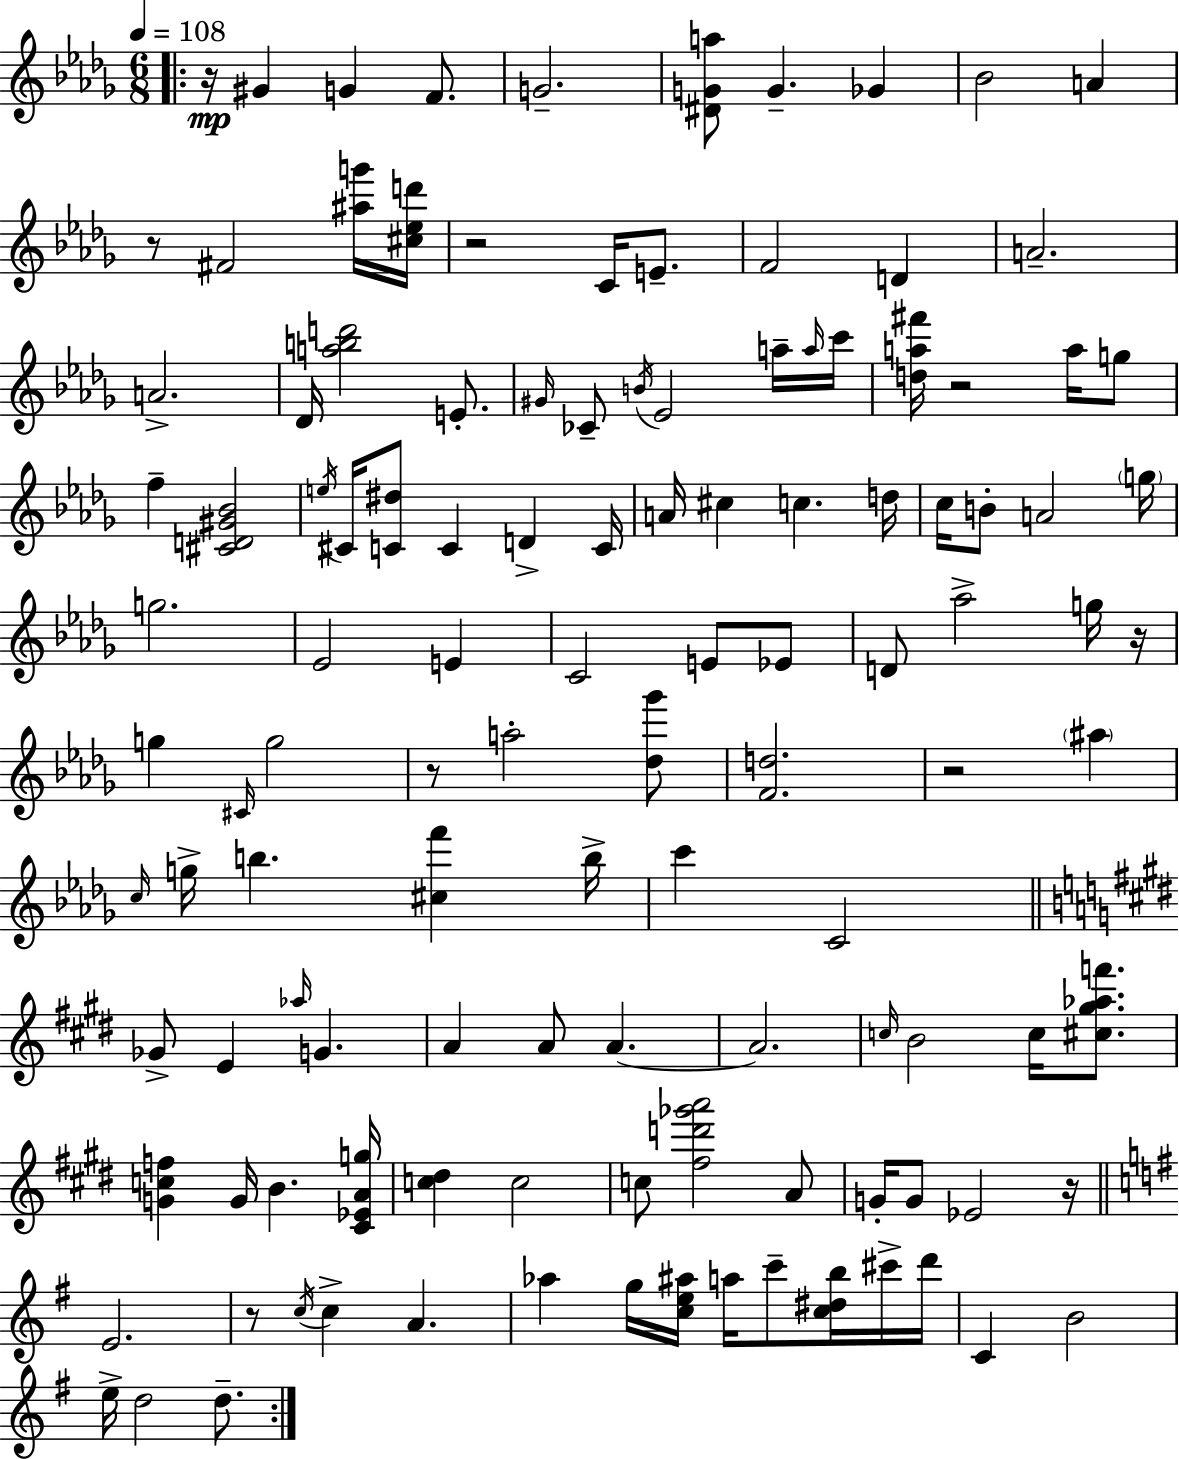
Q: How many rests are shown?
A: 9